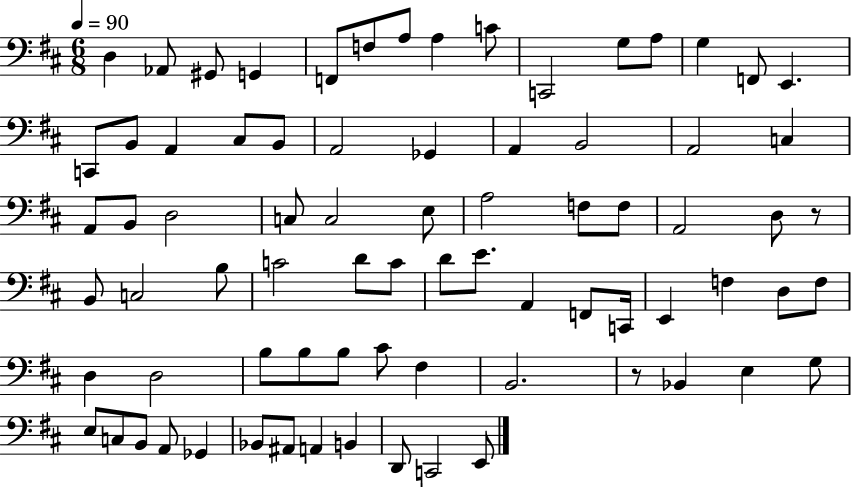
{
  \clef bass
  \numericTimeSignature
  \time 6/8
  \key d \major
  \tempo 4 = 90
  d4 aes,8 gis,8 g,4 | f,8 f8 a8 a4 c'8 | c,2 g8 a8 | g4 f,8 e,4. | \break c,8 b,8 a,4 cis8 b,8 | a,2 ges,4 | a,4 b,2 | a,2 c4 | \break a,8 b,8 d2 | c8 c2 e8 | a2 f8 f8 | a,2 d8 r8 | \break b,8 c2 b8 | c'2 d'8 c'8 | d'8 e'8. a,4 f,8 c,16 | e,4 f4 d8 f8 | \break d4 d2 | b8 b8 b8 cis'8 fis4 | b,2. | r8 bes,4 e4 g8 | \break e8 c8 b,8 a,8 ges,4 | bes,8 ais,8 a,4 b,4 | d,8 c,2 e,8 | \bar "|."
}